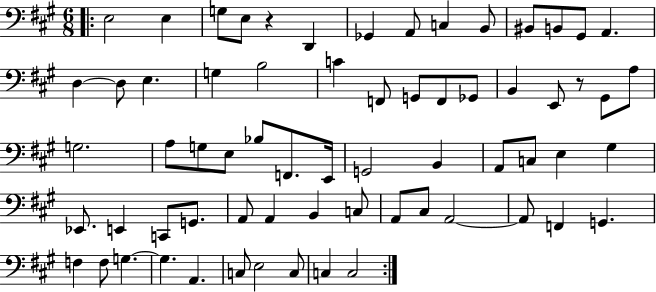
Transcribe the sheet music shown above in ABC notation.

X:1
T:
M:6/8
L:1/8
K:A clef=bass
|: E,4 E,2 | =G, E, z2 D,,2 | _G,,2 A,, =C,2 B,, | ^B,, =B,, G,, A,,3 |
D,2- D, E,3 | =G,2 B,4 | =C2 =F,, =G,, =F,, _G,, | B,,2 E,, z G,, A, |
=G,6 | A, =G, E, _B, =F,,3/2 E,,/2 | =G,,4 B,,2 | A,, =C, E,2 G,2 |
_E,,3/2 =E,,2 =C,, =G,,3/2 | A,, A,,2 B,,2 =C, | A,, C, A,,4- | A,, =F,,2 =G,,3 |
=F,2 =F, =G,3- | =G,3 A,,3 | =C, E,4 =C, | =C,2 =C,4 :|